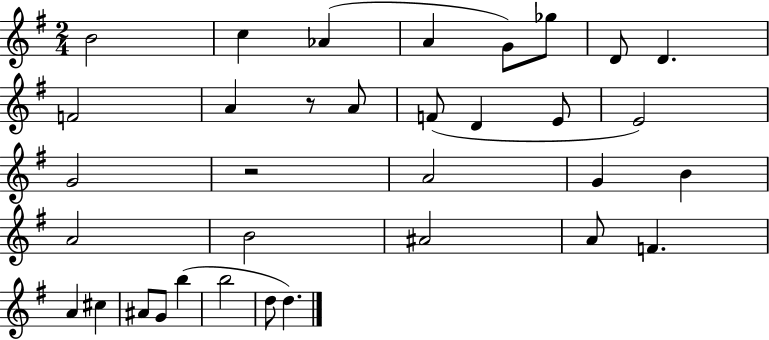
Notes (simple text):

B4/h C5/q Ab4/q A4/q G4/e Gb5/e D4/e D4/q. F4/h A4/q R/e A4/e F4/e D4/q E4/e E4/h G4/h R/h A4/h G4/q B4/q A4/h B4/h A#4/h A4/e F4/q. A4/q C#5/q A#4/e G4/e B5/q B5/h D5/e D5/q.